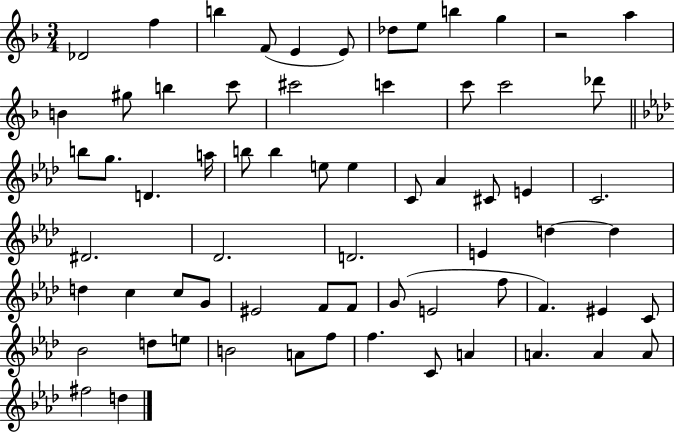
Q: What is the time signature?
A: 3/4